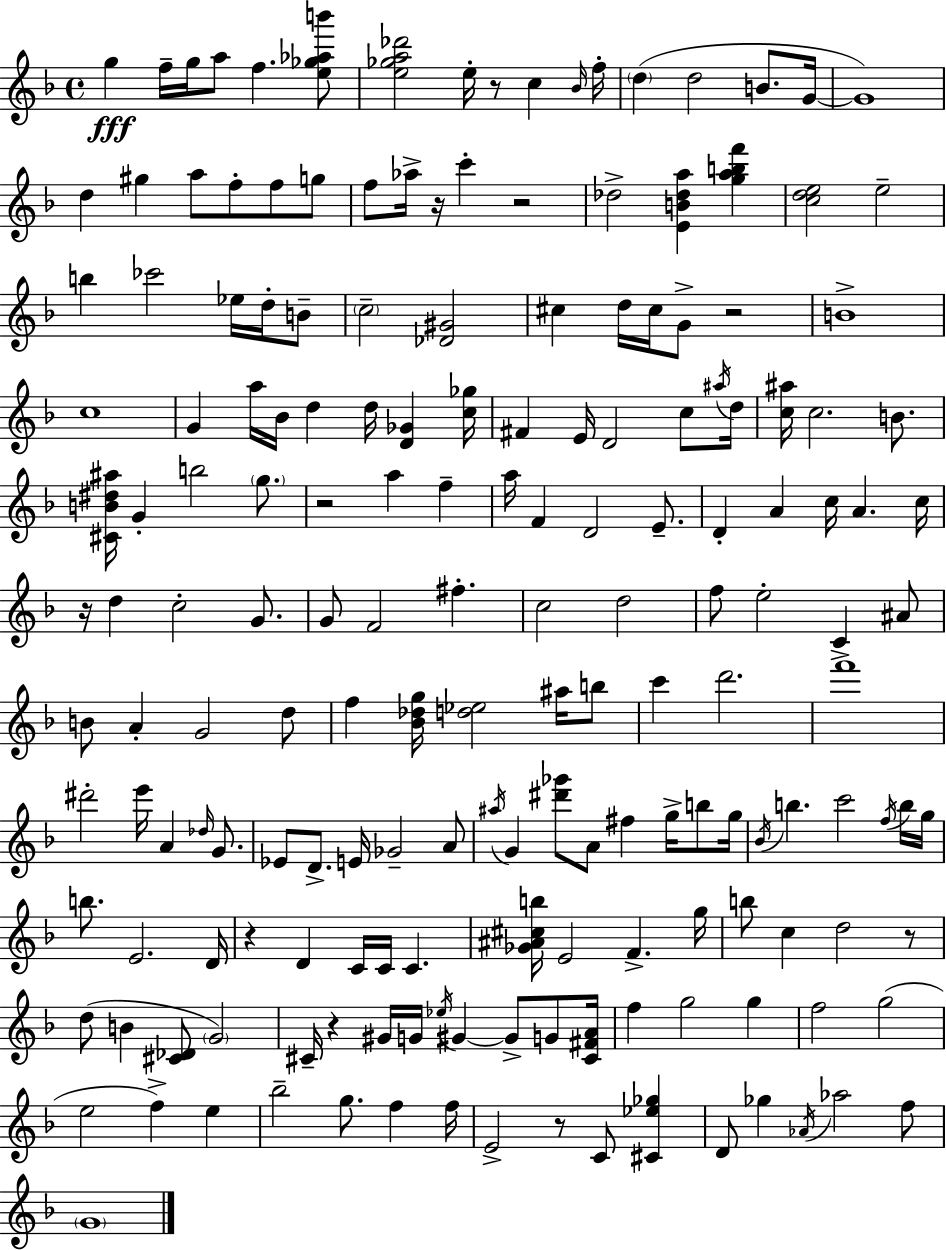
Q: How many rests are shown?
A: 10